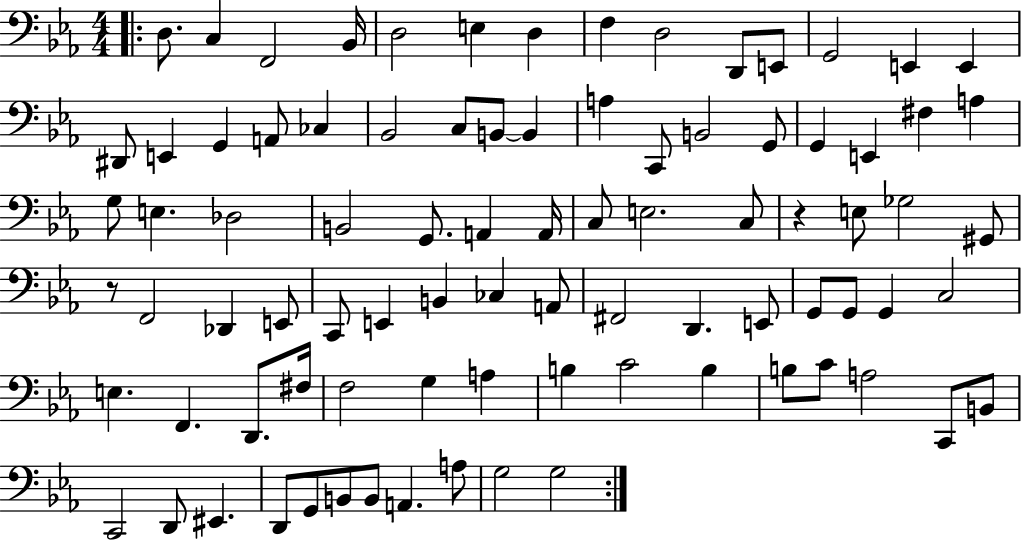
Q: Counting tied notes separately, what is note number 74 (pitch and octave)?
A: B2